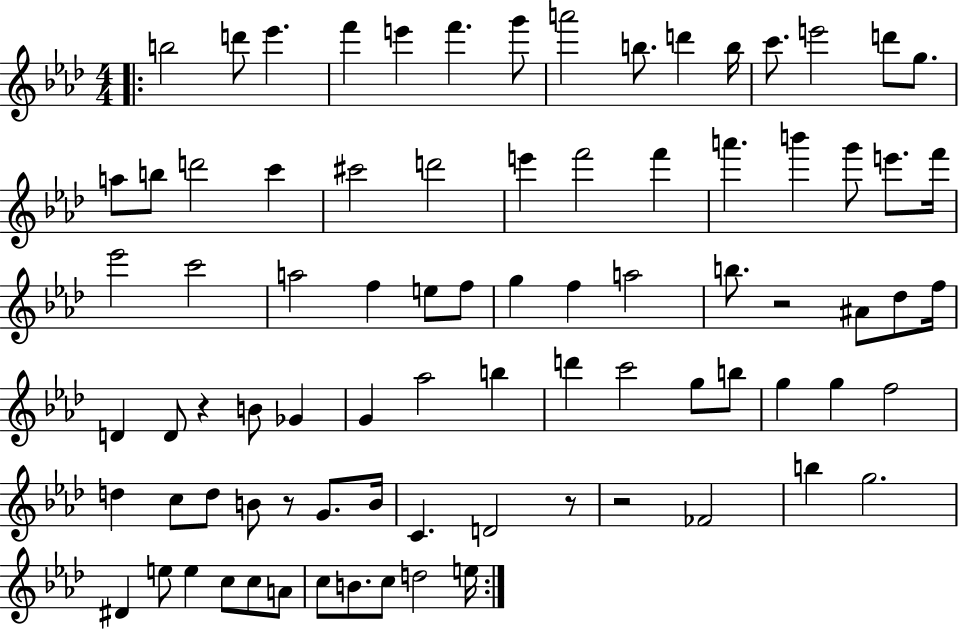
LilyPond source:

{
  \clef treble
  \numericTimeSignature
  \time 4/4
  \key aes \major
  \repeat volta 2 { \bar ".|:" b''2 d'''8 ees'''4. | f'''4 e'''4 f'''4. g'''8 | a'''2 b''8. d'''4 b''16 | c'''8. e'''2 d'''8 g''8. | \break a''8 b''8 d'''2 c'''4 | cis'''2 d'''2 | e'''4 f'''2 f'''4 | a'''4. b'''4 g'''8 e'''8. f'''16 | \break ees'''2 c'''2 | a''2 f''4 e''8 f''8 | g''4 f''4 a''2 | b''8. r2 ais'8 des''8 f''16 | \break d'4 d'8 r4 b'8 ges'4 | g'4 aes''2 b''4 | d'''4 c'''2 g''8 b''8 | g''4 g''4 f''2 | \break d''4 c''8 d''8 b'8 r8 g'8. b'16 | c'4. d'2 r8 | r2 fes'2 | b''4 g''2. | \break dis'4 e''8 e''4 c''8 c''8 a'8 | c''8 b'8. c''8 d''2 e''16 | }
}